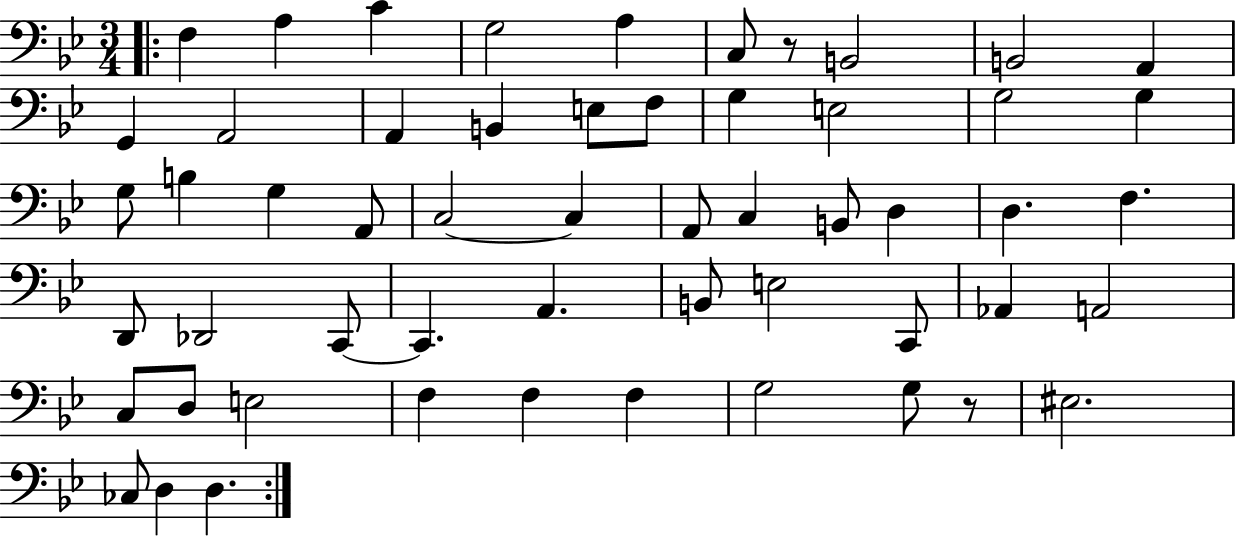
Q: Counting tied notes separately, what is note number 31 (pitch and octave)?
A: F3